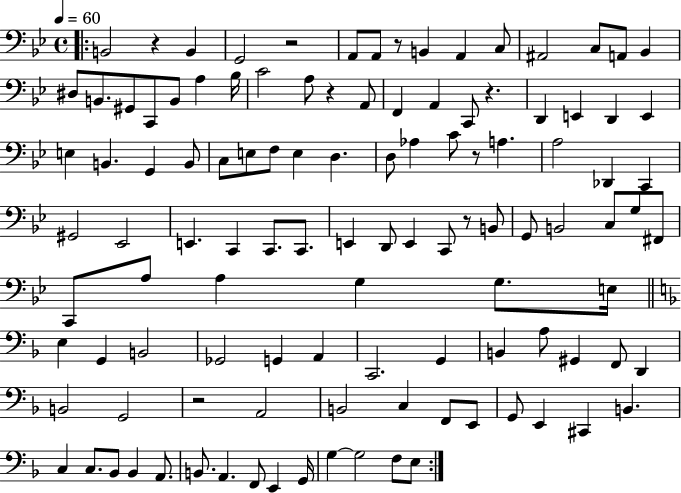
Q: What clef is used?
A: bass